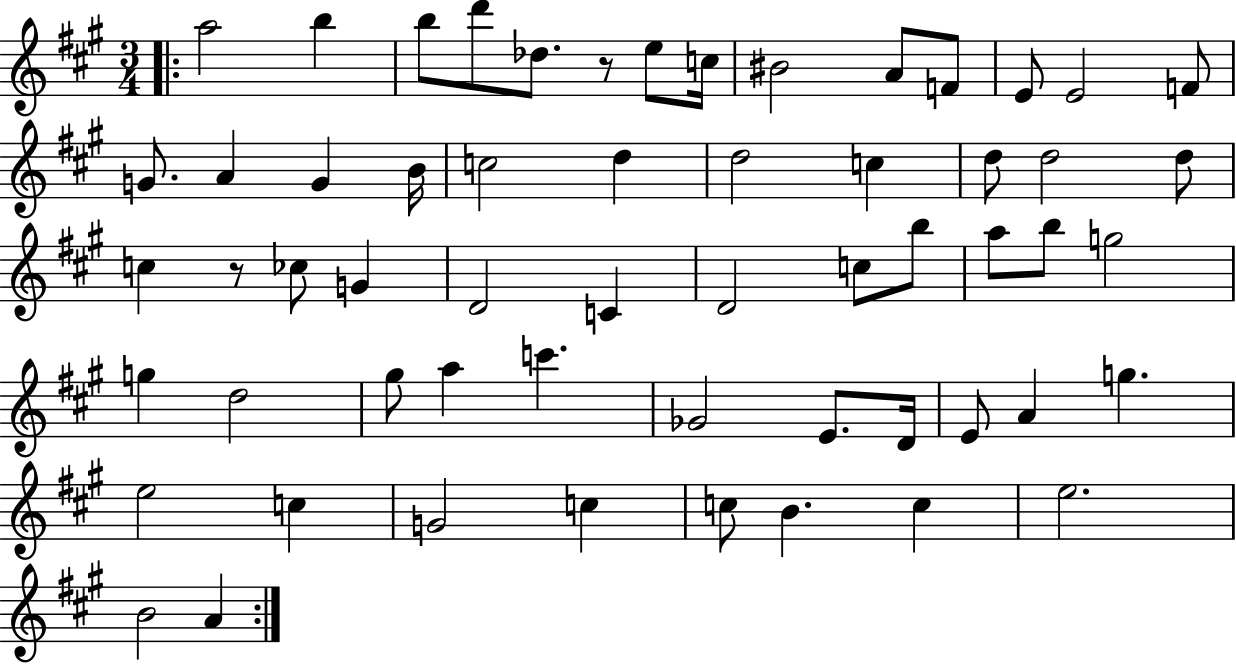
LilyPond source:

{
  \clef treble
  \numericTimeSignature
  \time 3/4
  \key a \major
  \repeat volta 2 { \bar ".|:" a''2 b''4 | b''8 d'''8 des''8. r8 e''8 c''16 | bis'2 a'8 f'8 | e'8 e'2 f'8 | \break g'8. a'4 g'4 b'16 | c''2 d''4 | d''2 c''4 | d''8 d''2 d''8 | \break c''4 r8 ces''8 g'4 | d'2 c'4 | d'2 c''8 b''8 | a''8 b''8 g''2 | \break g''4 d''2 | gis''8 a''4 c'''4. | ges'2 e'8. d'16 | e'8 a'4 g''4. | \break e''2 c''4 | g'2 c''4 | c''8 b'4. c''4 | e''2. | \break b'2 a'4 | }
}